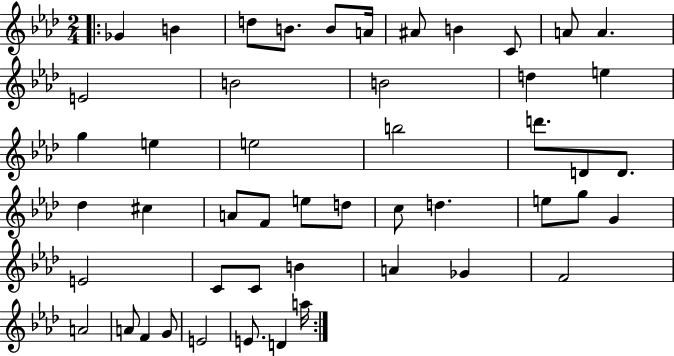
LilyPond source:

{
  \clef treble
  \numericTimeSignature
  \time 2/4
  \key aes \major
  \repeat volta 2 { \bar ".|:" ges'4 b'4 | d''8 b'8. b'8 a'16 | ais'8 b'4 c'8 | a'8 a'4. | \break e'2 | b'2 | b'2 | d''4 e''4 | \break g''4 e''4 | e''2 | b''2 | d'''8. d'8 d'8. | \break des''4 cis''4 | a'8 f'8 e''8 d''8 | c''8 d''4. | e''8 g''8 g'4 | \break e'2 | c'8 c'8 b'4 | a'4 ges'4 | f'2 | \break a'2 | a'8 f'4 g'8 | e'2 | e'8. d'4 a''16 | \break }
}